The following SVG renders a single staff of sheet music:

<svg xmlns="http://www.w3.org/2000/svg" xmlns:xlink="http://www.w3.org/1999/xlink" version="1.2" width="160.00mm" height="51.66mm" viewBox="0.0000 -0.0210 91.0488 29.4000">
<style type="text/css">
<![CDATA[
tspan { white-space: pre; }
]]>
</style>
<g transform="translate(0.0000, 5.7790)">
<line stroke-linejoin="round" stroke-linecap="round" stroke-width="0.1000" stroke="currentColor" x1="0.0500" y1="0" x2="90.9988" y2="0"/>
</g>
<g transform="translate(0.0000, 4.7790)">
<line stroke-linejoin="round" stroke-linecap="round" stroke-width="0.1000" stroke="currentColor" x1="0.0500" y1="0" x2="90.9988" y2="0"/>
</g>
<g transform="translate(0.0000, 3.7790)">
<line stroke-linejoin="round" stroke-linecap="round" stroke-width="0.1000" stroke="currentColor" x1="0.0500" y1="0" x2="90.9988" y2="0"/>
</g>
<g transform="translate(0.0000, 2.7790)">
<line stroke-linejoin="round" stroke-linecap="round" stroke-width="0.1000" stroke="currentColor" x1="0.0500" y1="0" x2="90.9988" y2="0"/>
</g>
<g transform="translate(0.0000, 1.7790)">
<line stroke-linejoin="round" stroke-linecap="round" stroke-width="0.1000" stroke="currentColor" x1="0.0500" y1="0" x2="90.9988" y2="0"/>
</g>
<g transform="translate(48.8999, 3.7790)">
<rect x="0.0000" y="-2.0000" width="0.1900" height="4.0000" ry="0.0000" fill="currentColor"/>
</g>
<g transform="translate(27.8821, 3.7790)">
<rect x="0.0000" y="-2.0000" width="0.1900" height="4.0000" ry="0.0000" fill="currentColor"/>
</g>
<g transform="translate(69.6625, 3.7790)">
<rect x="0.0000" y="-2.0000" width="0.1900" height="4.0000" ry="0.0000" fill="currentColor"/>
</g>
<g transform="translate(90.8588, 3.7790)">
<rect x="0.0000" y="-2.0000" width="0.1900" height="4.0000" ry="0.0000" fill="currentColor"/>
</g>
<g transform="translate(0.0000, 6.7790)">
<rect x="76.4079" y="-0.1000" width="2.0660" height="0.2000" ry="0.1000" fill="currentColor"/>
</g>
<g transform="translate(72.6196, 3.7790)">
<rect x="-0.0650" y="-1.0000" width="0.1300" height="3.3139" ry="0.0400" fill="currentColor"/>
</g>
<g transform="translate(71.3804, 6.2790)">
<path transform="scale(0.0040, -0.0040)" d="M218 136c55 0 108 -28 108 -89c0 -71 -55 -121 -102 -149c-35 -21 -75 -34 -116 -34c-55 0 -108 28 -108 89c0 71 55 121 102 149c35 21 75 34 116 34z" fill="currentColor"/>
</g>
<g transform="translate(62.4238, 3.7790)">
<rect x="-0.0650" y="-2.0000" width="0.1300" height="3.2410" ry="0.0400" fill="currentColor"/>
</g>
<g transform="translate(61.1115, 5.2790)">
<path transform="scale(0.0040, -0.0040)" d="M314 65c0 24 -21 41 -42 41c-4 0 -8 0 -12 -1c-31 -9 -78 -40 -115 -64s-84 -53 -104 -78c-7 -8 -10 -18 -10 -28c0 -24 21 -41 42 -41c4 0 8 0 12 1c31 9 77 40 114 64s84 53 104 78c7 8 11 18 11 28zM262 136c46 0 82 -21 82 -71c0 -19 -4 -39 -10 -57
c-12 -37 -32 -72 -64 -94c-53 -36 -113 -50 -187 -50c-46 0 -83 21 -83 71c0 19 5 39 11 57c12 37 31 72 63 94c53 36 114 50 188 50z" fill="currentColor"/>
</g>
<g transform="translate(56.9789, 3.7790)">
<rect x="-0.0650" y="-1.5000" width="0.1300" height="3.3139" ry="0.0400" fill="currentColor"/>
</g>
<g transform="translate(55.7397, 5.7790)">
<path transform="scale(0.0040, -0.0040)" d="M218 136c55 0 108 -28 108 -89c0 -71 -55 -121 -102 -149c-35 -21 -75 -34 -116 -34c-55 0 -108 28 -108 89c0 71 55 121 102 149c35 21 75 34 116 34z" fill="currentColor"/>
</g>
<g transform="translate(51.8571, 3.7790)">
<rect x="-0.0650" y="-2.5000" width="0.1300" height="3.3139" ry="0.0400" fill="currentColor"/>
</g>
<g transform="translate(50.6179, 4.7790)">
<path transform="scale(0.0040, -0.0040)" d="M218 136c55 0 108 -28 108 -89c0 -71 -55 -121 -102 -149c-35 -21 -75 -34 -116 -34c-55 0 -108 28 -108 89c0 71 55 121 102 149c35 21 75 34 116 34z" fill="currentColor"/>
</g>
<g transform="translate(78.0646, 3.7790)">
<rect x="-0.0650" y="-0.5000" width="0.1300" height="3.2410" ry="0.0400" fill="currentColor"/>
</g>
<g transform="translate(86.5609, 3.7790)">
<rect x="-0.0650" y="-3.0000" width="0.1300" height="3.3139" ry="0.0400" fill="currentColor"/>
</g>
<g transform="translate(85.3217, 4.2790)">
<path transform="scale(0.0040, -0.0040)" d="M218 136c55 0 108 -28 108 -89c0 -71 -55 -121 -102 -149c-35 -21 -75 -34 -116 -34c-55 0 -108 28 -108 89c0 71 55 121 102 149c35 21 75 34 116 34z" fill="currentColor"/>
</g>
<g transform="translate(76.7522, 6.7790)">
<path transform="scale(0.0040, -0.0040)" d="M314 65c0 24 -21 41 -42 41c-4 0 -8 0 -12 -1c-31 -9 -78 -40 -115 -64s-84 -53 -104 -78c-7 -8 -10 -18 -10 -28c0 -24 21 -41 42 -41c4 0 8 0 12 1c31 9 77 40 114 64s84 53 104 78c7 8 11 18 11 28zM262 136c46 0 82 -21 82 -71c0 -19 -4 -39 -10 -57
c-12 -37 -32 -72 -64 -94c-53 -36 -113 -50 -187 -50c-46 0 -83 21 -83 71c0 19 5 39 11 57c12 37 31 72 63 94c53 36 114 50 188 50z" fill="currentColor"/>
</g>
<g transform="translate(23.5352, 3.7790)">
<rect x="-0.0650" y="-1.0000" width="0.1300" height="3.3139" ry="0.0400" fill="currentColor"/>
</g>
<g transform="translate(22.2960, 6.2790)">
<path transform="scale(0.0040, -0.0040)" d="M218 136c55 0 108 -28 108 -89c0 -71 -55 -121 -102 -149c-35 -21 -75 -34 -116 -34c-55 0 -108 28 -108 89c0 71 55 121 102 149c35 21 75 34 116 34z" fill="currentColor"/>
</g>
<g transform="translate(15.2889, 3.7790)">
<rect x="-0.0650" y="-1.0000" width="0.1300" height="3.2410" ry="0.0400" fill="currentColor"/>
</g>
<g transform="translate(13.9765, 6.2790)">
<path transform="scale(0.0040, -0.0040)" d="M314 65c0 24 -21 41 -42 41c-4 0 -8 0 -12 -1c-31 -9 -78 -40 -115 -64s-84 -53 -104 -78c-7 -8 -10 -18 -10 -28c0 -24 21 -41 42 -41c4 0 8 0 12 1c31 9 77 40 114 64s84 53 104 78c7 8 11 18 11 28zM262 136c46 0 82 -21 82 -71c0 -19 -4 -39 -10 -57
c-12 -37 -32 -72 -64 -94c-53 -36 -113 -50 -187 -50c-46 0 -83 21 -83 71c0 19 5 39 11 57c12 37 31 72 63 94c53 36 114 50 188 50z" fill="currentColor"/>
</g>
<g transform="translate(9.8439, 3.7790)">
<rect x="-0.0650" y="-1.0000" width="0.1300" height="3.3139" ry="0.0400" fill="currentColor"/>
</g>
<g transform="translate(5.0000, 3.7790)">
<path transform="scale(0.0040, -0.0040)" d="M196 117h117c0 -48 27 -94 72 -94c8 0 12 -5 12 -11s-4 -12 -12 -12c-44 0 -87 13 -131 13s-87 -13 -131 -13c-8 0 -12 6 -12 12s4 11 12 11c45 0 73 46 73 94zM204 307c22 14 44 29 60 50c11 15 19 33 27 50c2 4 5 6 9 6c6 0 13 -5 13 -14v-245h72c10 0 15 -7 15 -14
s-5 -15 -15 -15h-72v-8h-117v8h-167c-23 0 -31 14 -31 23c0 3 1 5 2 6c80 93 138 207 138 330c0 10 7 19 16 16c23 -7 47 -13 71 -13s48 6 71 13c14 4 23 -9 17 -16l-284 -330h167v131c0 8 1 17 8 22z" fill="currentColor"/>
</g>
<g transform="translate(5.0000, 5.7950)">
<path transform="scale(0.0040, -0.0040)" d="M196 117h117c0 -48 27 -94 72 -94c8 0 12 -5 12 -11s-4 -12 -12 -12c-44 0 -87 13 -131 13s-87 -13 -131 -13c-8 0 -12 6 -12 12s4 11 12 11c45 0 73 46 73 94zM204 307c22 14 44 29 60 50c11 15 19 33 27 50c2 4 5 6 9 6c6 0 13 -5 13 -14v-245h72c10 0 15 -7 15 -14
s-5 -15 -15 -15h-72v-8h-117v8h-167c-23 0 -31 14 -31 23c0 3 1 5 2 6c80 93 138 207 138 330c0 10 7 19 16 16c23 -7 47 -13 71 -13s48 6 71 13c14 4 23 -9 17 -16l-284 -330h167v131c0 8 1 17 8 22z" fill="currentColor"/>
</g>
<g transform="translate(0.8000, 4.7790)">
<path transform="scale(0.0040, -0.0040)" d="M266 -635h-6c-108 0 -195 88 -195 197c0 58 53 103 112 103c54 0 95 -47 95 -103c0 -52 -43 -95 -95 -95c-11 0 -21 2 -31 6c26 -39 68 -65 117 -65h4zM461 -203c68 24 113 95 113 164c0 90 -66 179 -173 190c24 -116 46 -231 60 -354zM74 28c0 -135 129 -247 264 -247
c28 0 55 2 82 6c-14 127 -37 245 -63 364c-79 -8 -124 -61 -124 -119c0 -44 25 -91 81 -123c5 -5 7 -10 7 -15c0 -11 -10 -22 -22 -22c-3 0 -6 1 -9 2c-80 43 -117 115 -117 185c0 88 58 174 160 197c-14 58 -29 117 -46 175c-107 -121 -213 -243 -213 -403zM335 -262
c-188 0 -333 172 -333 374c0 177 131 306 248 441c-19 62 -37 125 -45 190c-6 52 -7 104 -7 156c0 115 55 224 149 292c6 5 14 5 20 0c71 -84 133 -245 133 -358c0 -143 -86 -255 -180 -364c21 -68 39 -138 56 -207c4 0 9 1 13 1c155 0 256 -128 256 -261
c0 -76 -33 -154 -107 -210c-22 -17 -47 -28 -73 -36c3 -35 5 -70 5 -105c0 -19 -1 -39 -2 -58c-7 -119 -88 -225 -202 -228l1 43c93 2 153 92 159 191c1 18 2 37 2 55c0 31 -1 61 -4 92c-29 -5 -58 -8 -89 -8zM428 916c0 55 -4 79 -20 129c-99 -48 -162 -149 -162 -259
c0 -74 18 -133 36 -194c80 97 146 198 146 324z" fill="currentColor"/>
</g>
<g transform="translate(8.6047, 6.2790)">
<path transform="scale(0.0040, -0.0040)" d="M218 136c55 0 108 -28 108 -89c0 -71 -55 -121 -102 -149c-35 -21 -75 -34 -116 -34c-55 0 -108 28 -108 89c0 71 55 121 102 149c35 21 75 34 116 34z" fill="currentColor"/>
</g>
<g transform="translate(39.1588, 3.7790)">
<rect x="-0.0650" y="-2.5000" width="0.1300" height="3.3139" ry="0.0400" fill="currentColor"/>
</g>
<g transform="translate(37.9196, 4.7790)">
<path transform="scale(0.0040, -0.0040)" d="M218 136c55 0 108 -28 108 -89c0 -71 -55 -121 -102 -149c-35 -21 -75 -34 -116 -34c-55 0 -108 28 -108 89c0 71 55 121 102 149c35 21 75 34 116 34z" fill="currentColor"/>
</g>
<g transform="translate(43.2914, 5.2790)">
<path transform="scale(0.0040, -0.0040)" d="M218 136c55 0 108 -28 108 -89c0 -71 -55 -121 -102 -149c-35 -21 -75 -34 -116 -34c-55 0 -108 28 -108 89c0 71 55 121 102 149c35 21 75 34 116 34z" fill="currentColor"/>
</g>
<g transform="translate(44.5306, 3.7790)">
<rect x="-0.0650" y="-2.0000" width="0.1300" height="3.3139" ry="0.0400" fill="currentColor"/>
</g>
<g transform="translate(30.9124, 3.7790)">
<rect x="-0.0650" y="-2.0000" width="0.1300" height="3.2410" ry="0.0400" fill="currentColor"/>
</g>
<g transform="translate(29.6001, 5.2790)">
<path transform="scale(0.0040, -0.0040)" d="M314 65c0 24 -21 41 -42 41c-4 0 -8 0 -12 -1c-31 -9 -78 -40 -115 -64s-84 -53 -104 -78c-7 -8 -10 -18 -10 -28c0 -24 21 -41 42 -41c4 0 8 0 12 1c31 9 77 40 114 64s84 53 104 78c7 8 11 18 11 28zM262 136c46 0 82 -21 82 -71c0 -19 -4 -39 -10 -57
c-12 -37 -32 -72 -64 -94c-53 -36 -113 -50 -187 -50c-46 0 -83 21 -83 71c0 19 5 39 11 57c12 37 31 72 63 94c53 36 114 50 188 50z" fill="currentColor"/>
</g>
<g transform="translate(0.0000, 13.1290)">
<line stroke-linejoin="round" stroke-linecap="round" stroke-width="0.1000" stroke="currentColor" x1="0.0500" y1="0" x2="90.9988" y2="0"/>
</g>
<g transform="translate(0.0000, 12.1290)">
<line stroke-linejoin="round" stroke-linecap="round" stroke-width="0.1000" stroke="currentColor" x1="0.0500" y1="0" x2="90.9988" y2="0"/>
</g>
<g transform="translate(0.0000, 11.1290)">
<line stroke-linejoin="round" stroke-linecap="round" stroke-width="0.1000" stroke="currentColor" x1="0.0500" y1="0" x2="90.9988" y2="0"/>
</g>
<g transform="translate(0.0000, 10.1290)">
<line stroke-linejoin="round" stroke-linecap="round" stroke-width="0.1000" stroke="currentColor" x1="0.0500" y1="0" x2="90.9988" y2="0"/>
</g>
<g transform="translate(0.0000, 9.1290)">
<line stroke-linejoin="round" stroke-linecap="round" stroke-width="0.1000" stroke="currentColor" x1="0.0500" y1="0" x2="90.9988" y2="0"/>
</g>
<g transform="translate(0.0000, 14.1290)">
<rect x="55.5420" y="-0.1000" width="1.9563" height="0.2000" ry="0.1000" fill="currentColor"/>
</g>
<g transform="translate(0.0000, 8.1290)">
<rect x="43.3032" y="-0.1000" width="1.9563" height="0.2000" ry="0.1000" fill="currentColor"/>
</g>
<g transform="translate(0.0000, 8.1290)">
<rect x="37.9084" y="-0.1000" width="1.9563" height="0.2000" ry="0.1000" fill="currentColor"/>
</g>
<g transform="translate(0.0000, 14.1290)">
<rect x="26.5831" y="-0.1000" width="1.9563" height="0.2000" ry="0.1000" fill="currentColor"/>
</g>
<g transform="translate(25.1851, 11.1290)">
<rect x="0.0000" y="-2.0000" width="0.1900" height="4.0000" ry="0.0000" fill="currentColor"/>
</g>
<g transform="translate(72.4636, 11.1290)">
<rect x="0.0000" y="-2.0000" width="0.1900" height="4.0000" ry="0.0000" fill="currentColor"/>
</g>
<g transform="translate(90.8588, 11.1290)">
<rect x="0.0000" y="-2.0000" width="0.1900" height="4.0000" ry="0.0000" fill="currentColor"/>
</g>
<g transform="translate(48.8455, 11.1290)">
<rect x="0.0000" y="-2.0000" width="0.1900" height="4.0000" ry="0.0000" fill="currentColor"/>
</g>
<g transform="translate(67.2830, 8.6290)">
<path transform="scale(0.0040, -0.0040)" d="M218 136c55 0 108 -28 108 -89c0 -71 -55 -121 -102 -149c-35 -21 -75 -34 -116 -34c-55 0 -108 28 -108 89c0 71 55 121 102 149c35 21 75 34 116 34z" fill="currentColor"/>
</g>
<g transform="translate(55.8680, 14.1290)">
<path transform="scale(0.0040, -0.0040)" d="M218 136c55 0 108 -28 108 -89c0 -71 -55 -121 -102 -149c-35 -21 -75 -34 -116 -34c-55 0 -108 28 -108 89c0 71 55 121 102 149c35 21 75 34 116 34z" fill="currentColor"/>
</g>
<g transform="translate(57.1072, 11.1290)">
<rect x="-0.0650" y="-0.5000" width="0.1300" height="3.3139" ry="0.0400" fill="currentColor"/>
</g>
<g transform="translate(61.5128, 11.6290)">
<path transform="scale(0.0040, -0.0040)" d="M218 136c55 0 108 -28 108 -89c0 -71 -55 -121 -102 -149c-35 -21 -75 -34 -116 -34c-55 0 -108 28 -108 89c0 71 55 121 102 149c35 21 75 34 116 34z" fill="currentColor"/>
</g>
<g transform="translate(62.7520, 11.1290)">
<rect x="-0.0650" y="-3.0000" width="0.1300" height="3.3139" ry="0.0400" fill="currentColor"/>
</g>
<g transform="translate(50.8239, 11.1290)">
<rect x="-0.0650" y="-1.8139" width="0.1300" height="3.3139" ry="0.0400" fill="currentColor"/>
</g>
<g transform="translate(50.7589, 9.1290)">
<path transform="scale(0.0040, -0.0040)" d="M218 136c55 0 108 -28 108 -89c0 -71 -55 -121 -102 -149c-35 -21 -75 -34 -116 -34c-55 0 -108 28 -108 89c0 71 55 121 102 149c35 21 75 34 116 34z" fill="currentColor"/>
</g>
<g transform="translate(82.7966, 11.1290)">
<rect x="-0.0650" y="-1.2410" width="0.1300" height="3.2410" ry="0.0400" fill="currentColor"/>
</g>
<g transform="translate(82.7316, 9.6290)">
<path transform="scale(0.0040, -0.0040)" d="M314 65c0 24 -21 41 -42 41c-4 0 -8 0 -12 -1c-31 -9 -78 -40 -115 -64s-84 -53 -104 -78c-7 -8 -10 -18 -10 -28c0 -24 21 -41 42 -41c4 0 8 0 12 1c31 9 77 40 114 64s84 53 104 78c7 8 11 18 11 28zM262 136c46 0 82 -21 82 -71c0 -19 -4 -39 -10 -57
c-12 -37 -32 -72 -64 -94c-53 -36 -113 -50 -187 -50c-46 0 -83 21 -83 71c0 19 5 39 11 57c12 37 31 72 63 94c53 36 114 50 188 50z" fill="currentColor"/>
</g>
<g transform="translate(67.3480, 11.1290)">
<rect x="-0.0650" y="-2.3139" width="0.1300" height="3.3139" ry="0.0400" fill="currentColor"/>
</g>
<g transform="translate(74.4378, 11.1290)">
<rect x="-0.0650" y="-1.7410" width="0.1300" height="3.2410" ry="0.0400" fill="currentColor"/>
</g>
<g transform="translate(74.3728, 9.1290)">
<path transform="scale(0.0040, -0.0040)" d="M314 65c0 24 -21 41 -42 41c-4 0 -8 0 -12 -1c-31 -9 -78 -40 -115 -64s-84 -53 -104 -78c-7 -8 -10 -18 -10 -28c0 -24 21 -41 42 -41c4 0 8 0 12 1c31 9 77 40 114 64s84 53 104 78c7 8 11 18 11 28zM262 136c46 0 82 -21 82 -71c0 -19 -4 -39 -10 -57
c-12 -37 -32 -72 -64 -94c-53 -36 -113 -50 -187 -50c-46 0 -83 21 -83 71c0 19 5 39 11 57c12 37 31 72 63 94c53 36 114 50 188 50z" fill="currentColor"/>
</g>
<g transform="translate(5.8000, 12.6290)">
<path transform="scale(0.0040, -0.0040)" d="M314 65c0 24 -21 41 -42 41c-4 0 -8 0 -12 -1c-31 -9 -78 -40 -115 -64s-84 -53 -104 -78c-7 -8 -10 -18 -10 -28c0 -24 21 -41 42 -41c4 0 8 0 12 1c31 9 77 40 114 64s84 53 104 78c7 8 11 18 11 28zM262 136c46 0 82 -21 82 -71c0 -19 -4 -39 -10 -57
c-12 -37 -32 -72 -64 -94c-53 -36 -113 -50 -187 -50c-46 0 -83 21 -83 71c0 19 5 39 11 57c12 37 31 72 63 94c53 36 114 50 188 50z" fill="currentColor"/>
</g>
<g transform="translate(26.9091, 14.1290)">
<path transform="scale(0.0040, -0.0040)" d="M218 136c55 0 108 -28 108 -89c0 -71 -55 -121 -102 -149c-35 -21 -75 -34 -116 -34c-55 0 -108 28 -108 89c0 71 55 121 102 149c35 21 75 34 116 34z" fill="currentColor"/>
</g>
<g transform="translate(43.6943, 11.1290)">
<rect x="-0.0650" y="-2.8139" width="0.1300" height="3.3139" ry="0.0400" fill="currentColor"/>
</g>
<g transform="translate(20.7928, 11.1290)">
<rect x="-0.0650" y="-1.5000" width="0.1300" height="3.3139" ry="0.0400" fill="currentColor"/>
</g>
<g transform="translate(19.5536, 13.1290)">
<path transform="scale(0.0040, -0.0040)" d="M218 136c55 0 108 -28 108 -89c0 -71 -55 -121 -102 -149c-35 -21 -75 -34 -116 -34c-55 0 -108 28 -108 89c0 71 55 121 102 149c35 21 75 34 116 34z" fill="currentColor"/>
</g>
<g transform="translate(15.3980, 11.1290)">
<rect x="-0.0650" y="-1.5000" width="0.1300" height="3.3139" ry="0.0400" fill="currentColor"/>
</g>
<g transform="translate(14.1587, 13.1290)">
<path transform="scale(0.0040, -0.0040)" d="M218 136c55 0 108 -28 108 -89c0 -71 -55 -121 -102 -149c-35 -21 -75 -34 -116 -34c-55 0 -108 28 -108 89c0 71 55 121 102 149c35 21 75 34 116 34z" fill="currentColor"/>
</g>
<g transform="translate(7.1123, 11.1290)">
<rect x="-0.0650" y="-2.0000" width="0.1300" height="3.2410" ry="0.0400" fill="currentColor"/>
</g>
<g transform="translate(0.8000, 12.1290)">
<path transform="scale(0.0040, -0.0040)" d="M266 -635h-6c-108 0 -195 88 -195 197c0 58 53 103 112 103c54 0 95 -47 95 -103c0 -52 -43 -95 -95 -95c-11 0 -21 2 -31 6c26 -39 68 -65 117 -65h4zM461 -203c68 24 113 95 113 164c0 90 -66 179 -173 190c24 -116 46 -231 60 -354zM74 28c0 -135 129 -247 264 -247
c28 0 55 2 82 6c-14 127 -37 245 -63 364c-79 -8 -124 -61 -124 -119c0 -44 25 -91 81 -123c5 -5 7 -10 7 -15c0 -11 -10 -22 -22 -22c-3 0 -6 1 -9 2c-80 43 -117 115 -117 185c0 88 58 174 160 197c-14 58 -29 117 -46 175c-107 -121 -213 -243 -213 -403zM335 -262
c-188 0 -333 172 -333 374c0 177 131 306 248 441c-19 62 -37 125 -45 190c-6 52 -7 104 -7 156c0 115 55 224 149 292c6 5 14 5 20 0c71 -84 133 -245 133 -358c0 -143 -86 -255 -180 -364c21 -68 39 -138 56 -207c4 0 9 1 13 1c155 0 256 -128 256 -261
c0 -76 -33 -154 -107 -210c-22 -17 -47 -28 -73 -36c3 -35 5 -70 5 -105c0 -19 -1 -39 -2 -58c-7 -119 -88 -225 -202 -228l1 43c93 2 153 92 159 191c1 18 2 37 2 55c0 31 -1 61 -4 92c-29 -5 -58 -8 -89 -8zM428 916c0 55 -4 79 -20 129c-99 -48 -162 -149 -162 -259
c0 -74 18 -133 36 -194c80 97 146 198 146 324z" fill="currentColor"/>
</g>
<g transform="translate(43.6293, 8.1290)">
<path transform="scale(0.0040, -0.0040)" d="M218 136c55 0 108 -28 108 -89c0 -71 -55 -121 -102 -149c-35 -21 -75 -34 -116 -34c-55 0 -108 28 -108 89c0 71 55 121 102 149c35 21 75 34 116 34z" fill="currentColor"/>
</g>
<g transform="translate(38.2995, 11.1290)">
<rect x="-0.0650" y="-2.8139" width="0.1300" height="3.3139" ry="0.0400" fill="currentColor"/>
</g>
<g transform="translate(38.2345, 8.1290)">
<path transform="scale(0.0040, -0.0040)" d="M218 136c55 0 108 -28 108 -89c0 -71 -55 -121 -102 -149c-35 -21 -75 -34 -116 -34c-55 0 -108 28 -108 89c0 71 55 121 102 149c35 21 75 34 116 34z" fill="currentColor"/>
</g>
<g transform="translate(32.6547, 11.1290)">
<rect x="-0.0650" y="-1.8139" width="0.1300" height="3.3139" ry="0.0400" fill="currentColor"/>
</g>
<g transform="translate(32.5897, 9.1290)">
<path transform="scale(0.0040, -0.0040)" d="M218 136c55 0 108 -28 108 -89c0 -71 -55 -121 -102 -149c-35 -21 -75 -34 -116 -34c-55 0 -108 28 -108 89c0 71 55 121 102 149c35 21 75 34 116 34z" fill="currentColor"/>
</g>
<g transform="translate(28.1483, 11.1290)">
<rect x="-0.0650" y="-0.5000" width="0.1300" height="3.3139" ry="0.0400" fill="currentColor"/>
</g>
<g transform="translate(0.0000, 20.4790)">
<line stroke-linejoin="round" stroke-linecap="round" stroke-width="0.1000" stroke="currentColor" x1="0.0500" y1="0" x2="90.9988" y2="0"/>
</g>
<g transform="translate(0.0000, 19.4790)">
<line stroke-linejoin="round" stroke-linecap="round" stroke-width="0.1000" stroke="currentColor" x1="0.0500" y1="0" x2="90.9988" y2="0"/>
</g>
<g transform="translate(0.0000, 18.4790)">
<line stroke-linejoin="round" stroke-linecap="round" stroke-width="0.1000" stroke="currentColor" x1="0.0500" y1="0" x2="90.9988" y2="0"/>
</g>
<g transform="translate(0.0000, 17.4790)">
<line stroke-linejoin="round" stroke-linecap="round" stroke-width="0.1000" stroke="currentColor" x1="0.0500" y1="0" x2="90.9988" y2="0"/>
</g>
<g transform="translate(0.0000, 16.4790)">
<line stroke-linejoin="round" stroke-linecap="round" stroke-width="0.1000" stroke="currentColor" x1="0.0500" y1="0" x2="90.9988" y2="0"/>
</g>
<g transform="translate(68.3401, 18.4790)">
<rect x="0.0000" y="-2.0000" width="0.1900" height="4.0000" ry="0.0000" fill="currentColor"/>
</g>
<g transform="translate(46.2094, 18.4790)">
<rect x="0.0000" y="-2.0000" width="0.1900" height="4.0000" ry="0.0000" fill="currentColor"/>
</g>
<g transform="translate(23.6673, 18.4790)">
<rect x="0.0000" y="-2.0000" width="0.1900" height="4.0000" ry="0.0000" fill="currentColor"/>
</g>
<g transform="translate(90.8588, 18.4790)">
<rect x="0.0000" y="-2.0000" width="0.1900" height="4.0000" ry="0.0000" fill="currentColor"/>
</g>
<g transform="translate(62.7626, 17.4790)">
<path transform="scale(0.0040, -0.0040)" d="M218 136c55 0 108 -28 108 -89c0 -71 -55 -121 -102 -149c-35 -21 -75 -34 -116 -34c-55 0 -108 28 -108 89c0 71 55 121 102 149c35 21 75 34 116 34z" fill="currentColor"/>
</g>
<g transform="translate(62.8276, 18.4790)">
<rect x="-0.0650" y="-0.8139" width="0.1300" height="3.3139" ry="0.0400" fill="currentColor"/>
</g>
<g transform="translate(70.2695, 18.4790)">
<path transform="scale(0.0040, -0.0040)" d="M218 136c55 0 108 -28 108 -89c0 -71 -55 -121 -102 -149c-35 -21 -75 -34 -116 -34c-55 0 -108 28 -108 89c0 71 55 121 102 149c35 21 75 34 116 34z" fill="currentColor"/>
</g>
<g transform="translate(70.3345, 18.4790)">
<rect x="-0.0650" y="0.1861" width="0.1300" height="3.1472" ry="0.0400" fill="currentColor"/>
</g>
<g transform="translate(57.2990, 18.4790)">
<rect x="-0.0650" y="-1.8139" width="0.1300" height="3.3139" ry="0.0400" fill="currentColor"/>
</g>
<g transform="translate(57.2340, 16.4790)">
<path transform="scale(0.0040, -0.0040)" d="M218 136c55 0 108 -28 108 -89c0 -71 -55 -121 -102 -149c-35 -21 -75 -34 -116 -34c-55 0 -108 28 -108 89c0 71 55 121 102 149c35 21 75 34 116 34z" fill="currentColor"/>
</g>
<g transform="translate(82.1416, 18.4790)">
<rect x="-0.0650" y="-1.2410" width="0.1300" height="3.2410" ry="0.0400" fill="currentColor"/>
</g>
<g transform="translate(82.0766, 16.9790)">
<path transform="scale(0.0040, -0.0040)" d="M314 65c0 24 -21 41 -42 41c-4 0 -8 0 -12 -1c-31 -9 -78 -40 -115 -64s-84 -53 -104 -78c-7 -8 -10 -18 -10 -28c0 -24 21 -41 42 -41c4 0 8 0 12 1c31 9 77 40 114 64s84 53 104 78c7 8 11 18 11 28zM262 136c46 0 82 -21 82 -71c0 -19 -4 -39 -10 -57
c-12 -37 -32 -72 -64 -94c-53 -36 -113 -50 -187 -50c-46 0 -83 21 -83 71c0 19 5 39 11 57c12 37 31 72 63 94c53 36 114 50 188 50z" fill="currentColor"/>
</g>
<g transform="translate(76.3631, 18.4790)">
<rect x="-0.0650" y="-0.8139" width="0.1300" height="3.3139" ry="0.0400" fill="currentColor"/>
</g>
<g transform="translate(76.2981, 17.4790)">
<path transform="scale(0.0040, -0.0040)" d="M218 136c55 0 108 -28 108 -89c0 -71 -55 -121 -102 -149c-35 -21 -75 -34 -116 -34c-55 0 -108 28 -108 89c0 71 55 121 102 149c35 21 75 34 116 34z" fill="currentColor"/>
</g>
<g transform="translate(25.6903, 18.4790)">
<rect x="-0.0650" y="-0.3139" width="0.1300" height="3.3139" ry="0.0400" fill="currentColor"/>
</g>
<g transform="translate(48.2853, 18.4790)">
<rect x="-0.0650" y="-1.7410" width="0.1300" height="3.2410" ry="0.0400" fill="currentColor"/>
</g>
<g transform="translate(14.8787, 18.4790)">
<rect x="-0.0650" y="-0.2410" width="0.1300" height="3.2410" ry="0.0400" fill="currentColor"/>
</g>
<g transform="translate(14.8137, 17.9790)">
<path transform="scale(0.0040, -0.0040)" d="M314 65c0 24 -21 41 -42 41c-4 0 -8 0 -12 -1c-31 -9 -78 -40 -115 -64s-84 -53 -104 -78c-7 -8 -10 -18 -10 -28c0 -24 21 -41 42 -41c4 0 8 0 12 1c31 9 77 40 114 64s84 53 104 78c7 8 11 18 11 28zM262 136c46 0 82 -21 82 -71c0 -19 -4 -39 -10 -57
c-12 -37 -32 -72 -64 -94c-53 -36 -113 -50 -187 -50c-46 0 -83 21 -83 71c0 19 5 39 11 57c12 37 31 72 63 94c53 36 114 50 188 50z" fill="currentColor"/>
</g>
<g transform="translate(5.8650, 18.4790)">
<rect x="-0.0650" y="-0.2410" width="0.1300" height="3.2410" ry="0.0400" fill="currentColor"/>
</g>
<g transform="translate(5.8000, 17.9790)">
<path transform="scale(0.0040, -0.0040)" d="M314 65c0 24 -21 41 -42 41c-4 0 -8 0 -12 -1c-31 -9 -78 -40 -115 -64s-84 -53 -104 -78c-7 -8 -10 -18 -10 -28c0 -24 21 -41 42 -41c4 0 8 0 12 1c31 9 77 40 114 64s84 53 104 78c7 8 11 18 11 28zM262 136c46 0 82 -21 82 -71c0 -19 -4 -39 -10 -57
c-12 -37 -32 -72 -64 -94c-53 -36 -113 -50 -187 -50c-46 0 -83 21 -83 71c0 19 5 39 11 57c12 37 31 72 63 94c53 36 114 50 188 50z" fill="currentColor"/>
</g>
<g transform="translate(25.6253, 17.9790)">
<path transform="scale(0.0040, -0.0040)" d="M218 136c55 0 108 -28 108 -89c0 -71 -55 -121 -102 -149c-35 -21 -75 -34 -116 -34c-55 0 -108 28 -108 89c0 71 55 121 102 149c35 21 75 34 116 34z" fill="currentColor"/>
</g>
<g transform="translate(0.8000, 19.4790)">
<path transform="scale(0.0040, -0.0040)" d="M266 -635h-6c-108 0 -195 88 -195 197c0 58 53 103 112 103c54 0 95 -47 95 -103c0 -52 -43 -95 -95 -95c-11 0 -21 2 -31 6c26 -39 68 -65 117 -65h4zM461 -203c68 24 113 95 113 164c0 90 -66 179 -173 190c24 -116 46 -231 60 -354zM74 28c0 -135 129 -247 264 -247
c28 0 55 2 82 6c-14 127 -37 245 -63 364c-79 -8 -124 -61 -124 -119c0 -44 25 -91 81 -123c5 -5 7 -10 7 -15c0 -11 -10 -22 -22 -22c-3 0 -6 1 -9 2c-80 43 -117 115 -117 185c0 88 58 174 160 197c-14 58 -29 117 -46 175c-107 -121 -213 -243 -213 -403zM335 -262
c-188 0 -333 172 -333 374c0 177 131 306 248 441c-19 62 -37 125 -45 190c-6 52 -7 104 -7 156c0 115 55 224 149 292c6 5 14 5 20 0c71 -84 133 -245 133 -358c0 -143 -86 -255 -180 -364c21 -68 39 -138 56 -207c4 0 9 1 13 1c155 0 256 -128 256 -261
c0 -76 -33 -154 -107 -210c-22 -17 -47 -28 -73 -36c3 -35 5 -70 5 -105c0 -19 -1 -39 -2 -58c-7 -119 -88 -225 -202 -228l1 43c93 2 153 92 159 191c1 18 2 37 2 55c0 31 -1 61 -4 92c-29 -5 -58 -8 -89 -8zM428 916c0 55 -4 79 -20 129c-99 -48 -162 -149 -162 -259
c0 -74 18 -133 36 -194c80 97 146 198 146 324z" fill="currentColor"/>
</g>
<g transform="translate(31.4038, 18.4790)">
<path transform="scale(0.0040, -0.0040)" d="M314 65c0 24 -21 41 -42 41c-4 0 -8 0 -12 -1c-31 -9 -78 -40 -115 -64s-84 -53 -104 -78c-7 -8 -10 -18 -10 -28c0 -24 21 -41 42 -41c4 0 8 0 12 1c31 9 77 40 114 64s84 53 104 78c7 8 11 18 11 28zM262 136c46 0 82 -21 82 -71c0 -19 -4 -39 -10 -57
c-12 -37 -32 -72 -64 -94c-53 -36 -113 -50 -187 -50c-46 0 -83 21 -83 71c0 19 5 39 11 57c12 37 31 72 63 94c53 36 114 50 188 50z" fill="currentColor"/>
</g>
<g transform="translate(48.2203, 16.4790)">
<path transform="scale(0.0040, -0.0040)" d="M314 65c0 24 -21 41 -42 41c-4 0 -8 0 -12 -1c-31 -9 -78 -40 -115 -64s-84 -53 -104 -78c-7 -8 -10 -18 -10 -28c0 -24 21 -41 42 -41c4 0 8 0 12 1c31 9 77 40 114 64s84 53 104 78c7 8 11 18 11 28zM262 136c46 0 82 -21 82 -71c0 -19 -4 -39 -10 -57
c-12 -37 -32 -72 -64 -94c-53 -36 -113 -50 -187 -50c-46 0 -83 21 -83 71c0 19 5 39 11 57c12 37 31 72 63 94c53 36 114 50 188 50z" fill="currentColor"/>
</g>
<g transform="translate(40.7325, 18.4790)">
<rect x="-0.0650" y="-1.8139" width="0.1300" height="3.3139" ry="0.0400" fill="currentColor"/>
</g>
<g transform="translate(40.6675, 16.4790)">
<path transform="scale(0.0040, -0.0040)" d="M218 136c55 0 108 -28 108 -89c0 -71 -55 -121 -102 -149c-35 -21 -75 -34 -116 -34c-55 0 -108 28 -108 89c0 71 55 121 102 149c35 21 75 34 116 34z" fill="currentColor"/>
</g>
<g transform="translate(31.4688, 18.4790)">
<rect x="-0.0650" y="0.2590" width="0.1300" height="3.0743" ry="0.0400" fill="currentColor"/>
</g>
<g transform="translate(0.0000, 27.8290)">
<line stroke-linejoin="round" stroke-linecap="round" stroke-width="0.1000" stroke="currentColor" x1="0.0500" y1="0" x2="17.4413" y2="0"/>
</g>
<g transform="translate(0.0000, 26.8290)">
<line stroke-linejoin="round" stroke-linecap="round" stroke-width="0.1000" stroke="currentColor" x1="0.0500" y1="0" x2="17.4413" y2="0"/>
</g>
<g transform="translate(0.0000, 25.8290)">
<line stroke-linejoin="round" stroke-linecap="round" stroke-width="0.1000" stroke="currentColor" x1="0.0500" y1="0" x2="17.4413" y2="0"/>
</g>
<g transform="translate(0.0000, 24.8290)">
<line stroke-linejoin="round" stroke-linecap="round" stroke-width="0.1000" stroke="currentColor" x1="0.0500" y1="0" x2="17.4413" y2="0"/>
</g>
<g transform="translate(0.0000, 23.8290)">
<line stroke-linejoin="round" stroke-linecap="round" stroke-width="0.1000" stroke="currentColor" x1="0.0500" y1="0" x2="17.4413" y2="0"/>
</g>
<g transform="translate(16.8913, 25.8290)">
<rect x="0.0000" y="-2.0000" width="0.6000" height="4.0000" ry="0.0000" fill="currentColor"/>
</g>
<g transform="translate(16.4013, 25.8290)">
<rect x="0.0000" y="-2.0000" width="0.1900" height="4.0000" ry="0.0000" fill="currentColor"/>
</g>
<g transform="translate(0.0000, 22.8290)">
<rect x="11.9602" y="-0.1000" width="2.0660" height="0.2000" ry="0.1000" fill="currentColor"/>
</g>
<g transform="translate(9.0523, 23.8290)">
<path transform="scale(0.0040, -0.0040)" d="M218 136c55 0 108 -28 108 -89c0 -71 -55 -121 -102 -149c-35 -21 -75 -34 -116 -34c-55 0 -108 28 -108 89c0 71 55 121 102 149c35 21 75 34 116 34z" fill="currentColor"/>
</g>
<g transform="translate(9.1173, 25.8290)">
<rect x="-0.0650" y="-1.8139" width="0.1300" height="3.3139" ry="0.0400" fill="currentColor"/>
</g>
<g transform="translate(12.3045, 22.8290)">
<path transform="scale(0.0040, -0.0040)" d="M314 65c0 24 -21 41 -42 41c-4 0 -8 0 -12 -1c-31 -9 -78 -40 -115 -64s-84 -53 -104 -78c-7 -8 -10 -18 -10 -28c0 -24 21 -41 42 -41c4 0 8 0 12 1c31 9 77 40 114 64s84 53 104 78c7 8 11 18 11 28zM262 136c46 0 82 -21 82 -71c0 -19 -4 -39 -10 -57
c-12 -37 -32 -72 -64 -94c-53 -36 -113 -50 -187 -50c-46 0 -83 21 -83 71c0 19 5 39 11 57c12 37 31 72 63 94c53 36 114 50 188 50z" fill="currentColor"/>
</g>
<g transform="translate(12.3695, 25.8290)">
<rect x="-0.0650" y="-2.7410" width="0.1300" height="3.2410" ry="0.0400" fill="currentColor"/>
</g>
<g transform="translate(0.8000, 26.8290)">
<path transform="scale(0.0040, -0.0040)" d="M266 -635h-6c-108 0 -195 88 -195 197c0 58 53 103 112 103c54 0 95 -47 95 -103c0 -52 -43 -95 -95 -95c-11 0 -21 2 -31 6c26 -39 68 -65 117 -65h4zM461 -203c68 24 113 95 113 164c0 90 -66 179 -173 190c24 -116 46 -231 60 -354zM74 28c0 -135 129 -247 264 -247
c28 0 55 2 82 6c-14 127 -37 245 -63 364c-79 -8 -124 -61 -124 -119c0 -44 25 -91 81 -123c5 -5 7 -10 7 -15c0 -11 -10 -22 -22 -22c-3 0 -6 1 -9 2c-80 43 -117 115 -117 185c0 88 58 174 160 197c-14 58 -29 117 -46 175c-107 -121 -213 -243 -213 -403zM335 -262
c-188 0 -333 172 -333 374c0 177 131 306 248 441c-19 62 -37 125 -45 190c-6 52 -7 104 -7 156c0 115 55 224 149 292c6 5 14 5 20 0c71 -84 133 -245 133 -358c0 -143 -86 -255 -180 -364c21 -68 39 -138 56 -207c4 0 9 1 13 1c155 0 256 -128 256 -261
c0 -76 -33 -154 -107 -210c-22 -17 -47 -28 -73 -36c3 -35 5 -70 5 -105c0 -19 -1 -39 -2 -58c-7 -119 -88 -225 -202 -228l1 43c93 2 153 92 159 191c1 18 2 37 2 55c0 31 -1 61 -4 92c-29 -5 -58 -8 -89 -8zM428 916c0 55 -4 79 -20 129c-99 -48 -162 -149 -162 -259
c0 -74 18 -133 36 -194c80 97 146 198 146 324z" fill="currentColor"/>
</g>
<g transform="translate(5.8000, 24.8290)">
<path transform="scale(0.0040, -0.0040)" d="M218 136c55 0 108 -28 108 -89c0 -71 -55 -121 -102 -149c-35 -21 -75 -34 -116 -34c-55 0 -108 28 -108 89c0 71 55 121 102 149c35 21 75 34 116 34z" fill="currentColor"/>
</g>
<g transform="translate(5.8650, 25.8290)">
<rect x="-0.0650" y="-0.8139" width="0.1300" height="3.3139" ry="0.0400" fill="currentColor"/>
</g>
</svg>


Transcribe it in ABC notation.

X:1
T:
M:4/4
L:1/8
K:C
D2 D4 D2 | F4 G2 F2 | G2 E2 F4 | D2 C4 A2 |
F4 E2 E2 | C2 f2 a2 a2 | f2 C2 A2 g2 | f4 e4 |
c4 c4 | c2 B4 f2 | f4 f2 d2 | B2 d2 e4 |
d2 f2 a4 |]